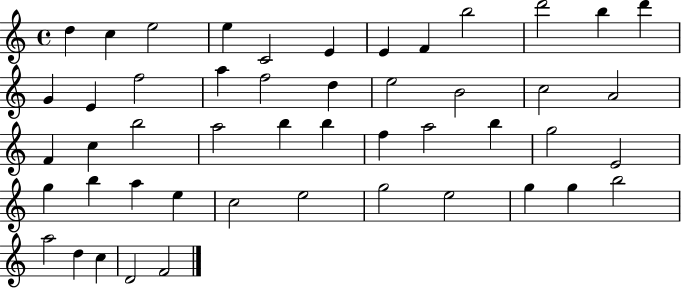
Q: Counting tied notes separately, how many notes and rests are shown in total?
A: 49